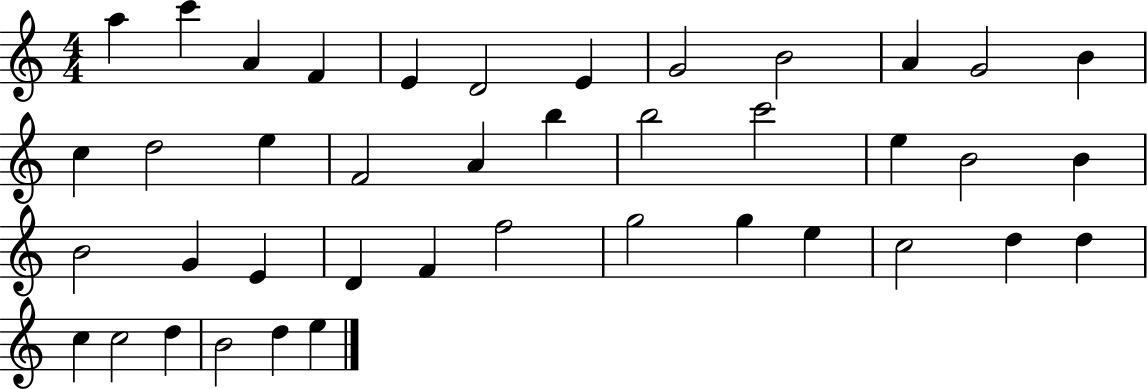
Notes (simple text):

A5/q C6/q A4/q F4/q E4/q D4/h E4/q G4/h B4/h A4/q G4/h B4/q C5/q D5/h E5/q F4/h A4/q B5/q B5/h C6/h E5/q B4/h B4/q B4/h G4/q E4/q D4/q F4/q F5/h G5/h G5/q E5/q C5/h D5/q D5/q C5/q C5/h D5/q B4/h D5/q E5/q